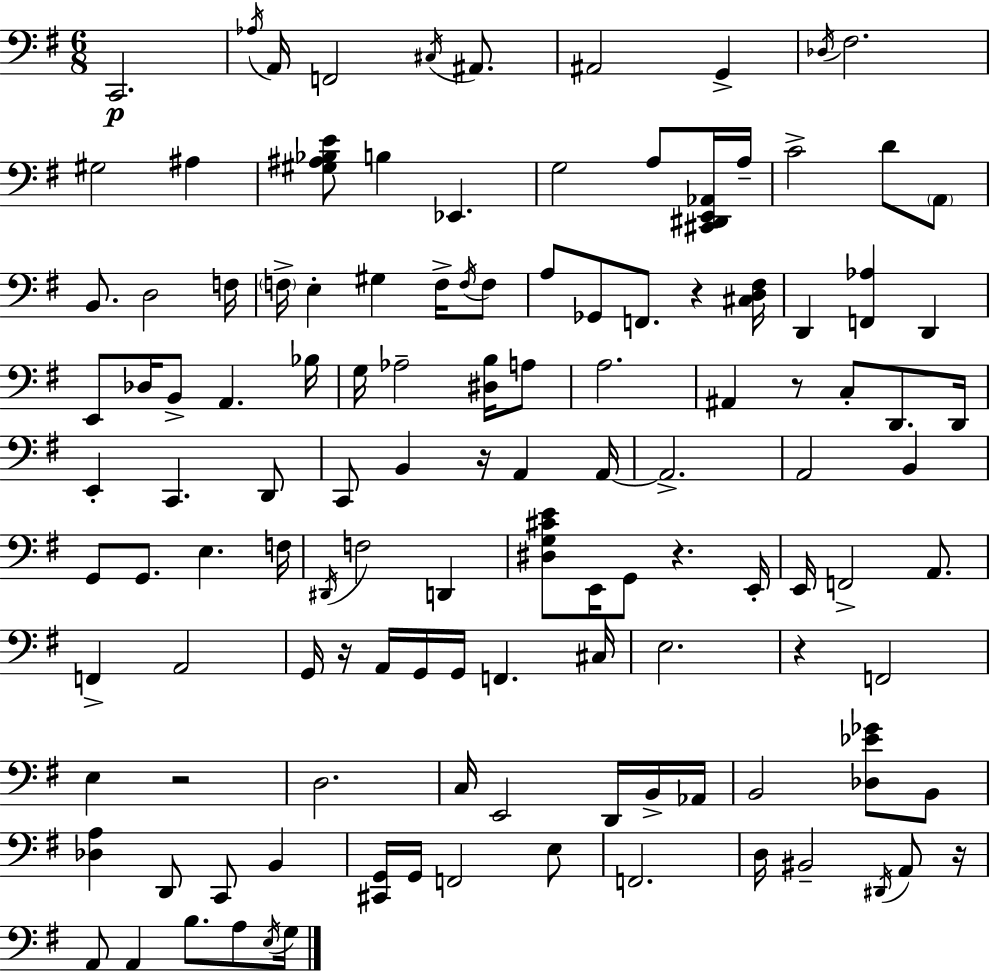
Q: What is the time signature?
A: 6/8